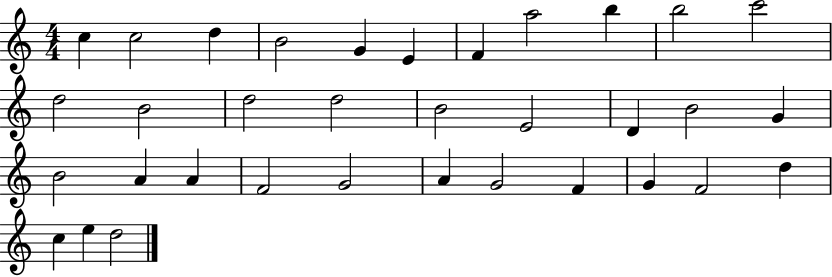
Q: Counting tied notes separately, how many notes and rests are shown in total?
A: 34